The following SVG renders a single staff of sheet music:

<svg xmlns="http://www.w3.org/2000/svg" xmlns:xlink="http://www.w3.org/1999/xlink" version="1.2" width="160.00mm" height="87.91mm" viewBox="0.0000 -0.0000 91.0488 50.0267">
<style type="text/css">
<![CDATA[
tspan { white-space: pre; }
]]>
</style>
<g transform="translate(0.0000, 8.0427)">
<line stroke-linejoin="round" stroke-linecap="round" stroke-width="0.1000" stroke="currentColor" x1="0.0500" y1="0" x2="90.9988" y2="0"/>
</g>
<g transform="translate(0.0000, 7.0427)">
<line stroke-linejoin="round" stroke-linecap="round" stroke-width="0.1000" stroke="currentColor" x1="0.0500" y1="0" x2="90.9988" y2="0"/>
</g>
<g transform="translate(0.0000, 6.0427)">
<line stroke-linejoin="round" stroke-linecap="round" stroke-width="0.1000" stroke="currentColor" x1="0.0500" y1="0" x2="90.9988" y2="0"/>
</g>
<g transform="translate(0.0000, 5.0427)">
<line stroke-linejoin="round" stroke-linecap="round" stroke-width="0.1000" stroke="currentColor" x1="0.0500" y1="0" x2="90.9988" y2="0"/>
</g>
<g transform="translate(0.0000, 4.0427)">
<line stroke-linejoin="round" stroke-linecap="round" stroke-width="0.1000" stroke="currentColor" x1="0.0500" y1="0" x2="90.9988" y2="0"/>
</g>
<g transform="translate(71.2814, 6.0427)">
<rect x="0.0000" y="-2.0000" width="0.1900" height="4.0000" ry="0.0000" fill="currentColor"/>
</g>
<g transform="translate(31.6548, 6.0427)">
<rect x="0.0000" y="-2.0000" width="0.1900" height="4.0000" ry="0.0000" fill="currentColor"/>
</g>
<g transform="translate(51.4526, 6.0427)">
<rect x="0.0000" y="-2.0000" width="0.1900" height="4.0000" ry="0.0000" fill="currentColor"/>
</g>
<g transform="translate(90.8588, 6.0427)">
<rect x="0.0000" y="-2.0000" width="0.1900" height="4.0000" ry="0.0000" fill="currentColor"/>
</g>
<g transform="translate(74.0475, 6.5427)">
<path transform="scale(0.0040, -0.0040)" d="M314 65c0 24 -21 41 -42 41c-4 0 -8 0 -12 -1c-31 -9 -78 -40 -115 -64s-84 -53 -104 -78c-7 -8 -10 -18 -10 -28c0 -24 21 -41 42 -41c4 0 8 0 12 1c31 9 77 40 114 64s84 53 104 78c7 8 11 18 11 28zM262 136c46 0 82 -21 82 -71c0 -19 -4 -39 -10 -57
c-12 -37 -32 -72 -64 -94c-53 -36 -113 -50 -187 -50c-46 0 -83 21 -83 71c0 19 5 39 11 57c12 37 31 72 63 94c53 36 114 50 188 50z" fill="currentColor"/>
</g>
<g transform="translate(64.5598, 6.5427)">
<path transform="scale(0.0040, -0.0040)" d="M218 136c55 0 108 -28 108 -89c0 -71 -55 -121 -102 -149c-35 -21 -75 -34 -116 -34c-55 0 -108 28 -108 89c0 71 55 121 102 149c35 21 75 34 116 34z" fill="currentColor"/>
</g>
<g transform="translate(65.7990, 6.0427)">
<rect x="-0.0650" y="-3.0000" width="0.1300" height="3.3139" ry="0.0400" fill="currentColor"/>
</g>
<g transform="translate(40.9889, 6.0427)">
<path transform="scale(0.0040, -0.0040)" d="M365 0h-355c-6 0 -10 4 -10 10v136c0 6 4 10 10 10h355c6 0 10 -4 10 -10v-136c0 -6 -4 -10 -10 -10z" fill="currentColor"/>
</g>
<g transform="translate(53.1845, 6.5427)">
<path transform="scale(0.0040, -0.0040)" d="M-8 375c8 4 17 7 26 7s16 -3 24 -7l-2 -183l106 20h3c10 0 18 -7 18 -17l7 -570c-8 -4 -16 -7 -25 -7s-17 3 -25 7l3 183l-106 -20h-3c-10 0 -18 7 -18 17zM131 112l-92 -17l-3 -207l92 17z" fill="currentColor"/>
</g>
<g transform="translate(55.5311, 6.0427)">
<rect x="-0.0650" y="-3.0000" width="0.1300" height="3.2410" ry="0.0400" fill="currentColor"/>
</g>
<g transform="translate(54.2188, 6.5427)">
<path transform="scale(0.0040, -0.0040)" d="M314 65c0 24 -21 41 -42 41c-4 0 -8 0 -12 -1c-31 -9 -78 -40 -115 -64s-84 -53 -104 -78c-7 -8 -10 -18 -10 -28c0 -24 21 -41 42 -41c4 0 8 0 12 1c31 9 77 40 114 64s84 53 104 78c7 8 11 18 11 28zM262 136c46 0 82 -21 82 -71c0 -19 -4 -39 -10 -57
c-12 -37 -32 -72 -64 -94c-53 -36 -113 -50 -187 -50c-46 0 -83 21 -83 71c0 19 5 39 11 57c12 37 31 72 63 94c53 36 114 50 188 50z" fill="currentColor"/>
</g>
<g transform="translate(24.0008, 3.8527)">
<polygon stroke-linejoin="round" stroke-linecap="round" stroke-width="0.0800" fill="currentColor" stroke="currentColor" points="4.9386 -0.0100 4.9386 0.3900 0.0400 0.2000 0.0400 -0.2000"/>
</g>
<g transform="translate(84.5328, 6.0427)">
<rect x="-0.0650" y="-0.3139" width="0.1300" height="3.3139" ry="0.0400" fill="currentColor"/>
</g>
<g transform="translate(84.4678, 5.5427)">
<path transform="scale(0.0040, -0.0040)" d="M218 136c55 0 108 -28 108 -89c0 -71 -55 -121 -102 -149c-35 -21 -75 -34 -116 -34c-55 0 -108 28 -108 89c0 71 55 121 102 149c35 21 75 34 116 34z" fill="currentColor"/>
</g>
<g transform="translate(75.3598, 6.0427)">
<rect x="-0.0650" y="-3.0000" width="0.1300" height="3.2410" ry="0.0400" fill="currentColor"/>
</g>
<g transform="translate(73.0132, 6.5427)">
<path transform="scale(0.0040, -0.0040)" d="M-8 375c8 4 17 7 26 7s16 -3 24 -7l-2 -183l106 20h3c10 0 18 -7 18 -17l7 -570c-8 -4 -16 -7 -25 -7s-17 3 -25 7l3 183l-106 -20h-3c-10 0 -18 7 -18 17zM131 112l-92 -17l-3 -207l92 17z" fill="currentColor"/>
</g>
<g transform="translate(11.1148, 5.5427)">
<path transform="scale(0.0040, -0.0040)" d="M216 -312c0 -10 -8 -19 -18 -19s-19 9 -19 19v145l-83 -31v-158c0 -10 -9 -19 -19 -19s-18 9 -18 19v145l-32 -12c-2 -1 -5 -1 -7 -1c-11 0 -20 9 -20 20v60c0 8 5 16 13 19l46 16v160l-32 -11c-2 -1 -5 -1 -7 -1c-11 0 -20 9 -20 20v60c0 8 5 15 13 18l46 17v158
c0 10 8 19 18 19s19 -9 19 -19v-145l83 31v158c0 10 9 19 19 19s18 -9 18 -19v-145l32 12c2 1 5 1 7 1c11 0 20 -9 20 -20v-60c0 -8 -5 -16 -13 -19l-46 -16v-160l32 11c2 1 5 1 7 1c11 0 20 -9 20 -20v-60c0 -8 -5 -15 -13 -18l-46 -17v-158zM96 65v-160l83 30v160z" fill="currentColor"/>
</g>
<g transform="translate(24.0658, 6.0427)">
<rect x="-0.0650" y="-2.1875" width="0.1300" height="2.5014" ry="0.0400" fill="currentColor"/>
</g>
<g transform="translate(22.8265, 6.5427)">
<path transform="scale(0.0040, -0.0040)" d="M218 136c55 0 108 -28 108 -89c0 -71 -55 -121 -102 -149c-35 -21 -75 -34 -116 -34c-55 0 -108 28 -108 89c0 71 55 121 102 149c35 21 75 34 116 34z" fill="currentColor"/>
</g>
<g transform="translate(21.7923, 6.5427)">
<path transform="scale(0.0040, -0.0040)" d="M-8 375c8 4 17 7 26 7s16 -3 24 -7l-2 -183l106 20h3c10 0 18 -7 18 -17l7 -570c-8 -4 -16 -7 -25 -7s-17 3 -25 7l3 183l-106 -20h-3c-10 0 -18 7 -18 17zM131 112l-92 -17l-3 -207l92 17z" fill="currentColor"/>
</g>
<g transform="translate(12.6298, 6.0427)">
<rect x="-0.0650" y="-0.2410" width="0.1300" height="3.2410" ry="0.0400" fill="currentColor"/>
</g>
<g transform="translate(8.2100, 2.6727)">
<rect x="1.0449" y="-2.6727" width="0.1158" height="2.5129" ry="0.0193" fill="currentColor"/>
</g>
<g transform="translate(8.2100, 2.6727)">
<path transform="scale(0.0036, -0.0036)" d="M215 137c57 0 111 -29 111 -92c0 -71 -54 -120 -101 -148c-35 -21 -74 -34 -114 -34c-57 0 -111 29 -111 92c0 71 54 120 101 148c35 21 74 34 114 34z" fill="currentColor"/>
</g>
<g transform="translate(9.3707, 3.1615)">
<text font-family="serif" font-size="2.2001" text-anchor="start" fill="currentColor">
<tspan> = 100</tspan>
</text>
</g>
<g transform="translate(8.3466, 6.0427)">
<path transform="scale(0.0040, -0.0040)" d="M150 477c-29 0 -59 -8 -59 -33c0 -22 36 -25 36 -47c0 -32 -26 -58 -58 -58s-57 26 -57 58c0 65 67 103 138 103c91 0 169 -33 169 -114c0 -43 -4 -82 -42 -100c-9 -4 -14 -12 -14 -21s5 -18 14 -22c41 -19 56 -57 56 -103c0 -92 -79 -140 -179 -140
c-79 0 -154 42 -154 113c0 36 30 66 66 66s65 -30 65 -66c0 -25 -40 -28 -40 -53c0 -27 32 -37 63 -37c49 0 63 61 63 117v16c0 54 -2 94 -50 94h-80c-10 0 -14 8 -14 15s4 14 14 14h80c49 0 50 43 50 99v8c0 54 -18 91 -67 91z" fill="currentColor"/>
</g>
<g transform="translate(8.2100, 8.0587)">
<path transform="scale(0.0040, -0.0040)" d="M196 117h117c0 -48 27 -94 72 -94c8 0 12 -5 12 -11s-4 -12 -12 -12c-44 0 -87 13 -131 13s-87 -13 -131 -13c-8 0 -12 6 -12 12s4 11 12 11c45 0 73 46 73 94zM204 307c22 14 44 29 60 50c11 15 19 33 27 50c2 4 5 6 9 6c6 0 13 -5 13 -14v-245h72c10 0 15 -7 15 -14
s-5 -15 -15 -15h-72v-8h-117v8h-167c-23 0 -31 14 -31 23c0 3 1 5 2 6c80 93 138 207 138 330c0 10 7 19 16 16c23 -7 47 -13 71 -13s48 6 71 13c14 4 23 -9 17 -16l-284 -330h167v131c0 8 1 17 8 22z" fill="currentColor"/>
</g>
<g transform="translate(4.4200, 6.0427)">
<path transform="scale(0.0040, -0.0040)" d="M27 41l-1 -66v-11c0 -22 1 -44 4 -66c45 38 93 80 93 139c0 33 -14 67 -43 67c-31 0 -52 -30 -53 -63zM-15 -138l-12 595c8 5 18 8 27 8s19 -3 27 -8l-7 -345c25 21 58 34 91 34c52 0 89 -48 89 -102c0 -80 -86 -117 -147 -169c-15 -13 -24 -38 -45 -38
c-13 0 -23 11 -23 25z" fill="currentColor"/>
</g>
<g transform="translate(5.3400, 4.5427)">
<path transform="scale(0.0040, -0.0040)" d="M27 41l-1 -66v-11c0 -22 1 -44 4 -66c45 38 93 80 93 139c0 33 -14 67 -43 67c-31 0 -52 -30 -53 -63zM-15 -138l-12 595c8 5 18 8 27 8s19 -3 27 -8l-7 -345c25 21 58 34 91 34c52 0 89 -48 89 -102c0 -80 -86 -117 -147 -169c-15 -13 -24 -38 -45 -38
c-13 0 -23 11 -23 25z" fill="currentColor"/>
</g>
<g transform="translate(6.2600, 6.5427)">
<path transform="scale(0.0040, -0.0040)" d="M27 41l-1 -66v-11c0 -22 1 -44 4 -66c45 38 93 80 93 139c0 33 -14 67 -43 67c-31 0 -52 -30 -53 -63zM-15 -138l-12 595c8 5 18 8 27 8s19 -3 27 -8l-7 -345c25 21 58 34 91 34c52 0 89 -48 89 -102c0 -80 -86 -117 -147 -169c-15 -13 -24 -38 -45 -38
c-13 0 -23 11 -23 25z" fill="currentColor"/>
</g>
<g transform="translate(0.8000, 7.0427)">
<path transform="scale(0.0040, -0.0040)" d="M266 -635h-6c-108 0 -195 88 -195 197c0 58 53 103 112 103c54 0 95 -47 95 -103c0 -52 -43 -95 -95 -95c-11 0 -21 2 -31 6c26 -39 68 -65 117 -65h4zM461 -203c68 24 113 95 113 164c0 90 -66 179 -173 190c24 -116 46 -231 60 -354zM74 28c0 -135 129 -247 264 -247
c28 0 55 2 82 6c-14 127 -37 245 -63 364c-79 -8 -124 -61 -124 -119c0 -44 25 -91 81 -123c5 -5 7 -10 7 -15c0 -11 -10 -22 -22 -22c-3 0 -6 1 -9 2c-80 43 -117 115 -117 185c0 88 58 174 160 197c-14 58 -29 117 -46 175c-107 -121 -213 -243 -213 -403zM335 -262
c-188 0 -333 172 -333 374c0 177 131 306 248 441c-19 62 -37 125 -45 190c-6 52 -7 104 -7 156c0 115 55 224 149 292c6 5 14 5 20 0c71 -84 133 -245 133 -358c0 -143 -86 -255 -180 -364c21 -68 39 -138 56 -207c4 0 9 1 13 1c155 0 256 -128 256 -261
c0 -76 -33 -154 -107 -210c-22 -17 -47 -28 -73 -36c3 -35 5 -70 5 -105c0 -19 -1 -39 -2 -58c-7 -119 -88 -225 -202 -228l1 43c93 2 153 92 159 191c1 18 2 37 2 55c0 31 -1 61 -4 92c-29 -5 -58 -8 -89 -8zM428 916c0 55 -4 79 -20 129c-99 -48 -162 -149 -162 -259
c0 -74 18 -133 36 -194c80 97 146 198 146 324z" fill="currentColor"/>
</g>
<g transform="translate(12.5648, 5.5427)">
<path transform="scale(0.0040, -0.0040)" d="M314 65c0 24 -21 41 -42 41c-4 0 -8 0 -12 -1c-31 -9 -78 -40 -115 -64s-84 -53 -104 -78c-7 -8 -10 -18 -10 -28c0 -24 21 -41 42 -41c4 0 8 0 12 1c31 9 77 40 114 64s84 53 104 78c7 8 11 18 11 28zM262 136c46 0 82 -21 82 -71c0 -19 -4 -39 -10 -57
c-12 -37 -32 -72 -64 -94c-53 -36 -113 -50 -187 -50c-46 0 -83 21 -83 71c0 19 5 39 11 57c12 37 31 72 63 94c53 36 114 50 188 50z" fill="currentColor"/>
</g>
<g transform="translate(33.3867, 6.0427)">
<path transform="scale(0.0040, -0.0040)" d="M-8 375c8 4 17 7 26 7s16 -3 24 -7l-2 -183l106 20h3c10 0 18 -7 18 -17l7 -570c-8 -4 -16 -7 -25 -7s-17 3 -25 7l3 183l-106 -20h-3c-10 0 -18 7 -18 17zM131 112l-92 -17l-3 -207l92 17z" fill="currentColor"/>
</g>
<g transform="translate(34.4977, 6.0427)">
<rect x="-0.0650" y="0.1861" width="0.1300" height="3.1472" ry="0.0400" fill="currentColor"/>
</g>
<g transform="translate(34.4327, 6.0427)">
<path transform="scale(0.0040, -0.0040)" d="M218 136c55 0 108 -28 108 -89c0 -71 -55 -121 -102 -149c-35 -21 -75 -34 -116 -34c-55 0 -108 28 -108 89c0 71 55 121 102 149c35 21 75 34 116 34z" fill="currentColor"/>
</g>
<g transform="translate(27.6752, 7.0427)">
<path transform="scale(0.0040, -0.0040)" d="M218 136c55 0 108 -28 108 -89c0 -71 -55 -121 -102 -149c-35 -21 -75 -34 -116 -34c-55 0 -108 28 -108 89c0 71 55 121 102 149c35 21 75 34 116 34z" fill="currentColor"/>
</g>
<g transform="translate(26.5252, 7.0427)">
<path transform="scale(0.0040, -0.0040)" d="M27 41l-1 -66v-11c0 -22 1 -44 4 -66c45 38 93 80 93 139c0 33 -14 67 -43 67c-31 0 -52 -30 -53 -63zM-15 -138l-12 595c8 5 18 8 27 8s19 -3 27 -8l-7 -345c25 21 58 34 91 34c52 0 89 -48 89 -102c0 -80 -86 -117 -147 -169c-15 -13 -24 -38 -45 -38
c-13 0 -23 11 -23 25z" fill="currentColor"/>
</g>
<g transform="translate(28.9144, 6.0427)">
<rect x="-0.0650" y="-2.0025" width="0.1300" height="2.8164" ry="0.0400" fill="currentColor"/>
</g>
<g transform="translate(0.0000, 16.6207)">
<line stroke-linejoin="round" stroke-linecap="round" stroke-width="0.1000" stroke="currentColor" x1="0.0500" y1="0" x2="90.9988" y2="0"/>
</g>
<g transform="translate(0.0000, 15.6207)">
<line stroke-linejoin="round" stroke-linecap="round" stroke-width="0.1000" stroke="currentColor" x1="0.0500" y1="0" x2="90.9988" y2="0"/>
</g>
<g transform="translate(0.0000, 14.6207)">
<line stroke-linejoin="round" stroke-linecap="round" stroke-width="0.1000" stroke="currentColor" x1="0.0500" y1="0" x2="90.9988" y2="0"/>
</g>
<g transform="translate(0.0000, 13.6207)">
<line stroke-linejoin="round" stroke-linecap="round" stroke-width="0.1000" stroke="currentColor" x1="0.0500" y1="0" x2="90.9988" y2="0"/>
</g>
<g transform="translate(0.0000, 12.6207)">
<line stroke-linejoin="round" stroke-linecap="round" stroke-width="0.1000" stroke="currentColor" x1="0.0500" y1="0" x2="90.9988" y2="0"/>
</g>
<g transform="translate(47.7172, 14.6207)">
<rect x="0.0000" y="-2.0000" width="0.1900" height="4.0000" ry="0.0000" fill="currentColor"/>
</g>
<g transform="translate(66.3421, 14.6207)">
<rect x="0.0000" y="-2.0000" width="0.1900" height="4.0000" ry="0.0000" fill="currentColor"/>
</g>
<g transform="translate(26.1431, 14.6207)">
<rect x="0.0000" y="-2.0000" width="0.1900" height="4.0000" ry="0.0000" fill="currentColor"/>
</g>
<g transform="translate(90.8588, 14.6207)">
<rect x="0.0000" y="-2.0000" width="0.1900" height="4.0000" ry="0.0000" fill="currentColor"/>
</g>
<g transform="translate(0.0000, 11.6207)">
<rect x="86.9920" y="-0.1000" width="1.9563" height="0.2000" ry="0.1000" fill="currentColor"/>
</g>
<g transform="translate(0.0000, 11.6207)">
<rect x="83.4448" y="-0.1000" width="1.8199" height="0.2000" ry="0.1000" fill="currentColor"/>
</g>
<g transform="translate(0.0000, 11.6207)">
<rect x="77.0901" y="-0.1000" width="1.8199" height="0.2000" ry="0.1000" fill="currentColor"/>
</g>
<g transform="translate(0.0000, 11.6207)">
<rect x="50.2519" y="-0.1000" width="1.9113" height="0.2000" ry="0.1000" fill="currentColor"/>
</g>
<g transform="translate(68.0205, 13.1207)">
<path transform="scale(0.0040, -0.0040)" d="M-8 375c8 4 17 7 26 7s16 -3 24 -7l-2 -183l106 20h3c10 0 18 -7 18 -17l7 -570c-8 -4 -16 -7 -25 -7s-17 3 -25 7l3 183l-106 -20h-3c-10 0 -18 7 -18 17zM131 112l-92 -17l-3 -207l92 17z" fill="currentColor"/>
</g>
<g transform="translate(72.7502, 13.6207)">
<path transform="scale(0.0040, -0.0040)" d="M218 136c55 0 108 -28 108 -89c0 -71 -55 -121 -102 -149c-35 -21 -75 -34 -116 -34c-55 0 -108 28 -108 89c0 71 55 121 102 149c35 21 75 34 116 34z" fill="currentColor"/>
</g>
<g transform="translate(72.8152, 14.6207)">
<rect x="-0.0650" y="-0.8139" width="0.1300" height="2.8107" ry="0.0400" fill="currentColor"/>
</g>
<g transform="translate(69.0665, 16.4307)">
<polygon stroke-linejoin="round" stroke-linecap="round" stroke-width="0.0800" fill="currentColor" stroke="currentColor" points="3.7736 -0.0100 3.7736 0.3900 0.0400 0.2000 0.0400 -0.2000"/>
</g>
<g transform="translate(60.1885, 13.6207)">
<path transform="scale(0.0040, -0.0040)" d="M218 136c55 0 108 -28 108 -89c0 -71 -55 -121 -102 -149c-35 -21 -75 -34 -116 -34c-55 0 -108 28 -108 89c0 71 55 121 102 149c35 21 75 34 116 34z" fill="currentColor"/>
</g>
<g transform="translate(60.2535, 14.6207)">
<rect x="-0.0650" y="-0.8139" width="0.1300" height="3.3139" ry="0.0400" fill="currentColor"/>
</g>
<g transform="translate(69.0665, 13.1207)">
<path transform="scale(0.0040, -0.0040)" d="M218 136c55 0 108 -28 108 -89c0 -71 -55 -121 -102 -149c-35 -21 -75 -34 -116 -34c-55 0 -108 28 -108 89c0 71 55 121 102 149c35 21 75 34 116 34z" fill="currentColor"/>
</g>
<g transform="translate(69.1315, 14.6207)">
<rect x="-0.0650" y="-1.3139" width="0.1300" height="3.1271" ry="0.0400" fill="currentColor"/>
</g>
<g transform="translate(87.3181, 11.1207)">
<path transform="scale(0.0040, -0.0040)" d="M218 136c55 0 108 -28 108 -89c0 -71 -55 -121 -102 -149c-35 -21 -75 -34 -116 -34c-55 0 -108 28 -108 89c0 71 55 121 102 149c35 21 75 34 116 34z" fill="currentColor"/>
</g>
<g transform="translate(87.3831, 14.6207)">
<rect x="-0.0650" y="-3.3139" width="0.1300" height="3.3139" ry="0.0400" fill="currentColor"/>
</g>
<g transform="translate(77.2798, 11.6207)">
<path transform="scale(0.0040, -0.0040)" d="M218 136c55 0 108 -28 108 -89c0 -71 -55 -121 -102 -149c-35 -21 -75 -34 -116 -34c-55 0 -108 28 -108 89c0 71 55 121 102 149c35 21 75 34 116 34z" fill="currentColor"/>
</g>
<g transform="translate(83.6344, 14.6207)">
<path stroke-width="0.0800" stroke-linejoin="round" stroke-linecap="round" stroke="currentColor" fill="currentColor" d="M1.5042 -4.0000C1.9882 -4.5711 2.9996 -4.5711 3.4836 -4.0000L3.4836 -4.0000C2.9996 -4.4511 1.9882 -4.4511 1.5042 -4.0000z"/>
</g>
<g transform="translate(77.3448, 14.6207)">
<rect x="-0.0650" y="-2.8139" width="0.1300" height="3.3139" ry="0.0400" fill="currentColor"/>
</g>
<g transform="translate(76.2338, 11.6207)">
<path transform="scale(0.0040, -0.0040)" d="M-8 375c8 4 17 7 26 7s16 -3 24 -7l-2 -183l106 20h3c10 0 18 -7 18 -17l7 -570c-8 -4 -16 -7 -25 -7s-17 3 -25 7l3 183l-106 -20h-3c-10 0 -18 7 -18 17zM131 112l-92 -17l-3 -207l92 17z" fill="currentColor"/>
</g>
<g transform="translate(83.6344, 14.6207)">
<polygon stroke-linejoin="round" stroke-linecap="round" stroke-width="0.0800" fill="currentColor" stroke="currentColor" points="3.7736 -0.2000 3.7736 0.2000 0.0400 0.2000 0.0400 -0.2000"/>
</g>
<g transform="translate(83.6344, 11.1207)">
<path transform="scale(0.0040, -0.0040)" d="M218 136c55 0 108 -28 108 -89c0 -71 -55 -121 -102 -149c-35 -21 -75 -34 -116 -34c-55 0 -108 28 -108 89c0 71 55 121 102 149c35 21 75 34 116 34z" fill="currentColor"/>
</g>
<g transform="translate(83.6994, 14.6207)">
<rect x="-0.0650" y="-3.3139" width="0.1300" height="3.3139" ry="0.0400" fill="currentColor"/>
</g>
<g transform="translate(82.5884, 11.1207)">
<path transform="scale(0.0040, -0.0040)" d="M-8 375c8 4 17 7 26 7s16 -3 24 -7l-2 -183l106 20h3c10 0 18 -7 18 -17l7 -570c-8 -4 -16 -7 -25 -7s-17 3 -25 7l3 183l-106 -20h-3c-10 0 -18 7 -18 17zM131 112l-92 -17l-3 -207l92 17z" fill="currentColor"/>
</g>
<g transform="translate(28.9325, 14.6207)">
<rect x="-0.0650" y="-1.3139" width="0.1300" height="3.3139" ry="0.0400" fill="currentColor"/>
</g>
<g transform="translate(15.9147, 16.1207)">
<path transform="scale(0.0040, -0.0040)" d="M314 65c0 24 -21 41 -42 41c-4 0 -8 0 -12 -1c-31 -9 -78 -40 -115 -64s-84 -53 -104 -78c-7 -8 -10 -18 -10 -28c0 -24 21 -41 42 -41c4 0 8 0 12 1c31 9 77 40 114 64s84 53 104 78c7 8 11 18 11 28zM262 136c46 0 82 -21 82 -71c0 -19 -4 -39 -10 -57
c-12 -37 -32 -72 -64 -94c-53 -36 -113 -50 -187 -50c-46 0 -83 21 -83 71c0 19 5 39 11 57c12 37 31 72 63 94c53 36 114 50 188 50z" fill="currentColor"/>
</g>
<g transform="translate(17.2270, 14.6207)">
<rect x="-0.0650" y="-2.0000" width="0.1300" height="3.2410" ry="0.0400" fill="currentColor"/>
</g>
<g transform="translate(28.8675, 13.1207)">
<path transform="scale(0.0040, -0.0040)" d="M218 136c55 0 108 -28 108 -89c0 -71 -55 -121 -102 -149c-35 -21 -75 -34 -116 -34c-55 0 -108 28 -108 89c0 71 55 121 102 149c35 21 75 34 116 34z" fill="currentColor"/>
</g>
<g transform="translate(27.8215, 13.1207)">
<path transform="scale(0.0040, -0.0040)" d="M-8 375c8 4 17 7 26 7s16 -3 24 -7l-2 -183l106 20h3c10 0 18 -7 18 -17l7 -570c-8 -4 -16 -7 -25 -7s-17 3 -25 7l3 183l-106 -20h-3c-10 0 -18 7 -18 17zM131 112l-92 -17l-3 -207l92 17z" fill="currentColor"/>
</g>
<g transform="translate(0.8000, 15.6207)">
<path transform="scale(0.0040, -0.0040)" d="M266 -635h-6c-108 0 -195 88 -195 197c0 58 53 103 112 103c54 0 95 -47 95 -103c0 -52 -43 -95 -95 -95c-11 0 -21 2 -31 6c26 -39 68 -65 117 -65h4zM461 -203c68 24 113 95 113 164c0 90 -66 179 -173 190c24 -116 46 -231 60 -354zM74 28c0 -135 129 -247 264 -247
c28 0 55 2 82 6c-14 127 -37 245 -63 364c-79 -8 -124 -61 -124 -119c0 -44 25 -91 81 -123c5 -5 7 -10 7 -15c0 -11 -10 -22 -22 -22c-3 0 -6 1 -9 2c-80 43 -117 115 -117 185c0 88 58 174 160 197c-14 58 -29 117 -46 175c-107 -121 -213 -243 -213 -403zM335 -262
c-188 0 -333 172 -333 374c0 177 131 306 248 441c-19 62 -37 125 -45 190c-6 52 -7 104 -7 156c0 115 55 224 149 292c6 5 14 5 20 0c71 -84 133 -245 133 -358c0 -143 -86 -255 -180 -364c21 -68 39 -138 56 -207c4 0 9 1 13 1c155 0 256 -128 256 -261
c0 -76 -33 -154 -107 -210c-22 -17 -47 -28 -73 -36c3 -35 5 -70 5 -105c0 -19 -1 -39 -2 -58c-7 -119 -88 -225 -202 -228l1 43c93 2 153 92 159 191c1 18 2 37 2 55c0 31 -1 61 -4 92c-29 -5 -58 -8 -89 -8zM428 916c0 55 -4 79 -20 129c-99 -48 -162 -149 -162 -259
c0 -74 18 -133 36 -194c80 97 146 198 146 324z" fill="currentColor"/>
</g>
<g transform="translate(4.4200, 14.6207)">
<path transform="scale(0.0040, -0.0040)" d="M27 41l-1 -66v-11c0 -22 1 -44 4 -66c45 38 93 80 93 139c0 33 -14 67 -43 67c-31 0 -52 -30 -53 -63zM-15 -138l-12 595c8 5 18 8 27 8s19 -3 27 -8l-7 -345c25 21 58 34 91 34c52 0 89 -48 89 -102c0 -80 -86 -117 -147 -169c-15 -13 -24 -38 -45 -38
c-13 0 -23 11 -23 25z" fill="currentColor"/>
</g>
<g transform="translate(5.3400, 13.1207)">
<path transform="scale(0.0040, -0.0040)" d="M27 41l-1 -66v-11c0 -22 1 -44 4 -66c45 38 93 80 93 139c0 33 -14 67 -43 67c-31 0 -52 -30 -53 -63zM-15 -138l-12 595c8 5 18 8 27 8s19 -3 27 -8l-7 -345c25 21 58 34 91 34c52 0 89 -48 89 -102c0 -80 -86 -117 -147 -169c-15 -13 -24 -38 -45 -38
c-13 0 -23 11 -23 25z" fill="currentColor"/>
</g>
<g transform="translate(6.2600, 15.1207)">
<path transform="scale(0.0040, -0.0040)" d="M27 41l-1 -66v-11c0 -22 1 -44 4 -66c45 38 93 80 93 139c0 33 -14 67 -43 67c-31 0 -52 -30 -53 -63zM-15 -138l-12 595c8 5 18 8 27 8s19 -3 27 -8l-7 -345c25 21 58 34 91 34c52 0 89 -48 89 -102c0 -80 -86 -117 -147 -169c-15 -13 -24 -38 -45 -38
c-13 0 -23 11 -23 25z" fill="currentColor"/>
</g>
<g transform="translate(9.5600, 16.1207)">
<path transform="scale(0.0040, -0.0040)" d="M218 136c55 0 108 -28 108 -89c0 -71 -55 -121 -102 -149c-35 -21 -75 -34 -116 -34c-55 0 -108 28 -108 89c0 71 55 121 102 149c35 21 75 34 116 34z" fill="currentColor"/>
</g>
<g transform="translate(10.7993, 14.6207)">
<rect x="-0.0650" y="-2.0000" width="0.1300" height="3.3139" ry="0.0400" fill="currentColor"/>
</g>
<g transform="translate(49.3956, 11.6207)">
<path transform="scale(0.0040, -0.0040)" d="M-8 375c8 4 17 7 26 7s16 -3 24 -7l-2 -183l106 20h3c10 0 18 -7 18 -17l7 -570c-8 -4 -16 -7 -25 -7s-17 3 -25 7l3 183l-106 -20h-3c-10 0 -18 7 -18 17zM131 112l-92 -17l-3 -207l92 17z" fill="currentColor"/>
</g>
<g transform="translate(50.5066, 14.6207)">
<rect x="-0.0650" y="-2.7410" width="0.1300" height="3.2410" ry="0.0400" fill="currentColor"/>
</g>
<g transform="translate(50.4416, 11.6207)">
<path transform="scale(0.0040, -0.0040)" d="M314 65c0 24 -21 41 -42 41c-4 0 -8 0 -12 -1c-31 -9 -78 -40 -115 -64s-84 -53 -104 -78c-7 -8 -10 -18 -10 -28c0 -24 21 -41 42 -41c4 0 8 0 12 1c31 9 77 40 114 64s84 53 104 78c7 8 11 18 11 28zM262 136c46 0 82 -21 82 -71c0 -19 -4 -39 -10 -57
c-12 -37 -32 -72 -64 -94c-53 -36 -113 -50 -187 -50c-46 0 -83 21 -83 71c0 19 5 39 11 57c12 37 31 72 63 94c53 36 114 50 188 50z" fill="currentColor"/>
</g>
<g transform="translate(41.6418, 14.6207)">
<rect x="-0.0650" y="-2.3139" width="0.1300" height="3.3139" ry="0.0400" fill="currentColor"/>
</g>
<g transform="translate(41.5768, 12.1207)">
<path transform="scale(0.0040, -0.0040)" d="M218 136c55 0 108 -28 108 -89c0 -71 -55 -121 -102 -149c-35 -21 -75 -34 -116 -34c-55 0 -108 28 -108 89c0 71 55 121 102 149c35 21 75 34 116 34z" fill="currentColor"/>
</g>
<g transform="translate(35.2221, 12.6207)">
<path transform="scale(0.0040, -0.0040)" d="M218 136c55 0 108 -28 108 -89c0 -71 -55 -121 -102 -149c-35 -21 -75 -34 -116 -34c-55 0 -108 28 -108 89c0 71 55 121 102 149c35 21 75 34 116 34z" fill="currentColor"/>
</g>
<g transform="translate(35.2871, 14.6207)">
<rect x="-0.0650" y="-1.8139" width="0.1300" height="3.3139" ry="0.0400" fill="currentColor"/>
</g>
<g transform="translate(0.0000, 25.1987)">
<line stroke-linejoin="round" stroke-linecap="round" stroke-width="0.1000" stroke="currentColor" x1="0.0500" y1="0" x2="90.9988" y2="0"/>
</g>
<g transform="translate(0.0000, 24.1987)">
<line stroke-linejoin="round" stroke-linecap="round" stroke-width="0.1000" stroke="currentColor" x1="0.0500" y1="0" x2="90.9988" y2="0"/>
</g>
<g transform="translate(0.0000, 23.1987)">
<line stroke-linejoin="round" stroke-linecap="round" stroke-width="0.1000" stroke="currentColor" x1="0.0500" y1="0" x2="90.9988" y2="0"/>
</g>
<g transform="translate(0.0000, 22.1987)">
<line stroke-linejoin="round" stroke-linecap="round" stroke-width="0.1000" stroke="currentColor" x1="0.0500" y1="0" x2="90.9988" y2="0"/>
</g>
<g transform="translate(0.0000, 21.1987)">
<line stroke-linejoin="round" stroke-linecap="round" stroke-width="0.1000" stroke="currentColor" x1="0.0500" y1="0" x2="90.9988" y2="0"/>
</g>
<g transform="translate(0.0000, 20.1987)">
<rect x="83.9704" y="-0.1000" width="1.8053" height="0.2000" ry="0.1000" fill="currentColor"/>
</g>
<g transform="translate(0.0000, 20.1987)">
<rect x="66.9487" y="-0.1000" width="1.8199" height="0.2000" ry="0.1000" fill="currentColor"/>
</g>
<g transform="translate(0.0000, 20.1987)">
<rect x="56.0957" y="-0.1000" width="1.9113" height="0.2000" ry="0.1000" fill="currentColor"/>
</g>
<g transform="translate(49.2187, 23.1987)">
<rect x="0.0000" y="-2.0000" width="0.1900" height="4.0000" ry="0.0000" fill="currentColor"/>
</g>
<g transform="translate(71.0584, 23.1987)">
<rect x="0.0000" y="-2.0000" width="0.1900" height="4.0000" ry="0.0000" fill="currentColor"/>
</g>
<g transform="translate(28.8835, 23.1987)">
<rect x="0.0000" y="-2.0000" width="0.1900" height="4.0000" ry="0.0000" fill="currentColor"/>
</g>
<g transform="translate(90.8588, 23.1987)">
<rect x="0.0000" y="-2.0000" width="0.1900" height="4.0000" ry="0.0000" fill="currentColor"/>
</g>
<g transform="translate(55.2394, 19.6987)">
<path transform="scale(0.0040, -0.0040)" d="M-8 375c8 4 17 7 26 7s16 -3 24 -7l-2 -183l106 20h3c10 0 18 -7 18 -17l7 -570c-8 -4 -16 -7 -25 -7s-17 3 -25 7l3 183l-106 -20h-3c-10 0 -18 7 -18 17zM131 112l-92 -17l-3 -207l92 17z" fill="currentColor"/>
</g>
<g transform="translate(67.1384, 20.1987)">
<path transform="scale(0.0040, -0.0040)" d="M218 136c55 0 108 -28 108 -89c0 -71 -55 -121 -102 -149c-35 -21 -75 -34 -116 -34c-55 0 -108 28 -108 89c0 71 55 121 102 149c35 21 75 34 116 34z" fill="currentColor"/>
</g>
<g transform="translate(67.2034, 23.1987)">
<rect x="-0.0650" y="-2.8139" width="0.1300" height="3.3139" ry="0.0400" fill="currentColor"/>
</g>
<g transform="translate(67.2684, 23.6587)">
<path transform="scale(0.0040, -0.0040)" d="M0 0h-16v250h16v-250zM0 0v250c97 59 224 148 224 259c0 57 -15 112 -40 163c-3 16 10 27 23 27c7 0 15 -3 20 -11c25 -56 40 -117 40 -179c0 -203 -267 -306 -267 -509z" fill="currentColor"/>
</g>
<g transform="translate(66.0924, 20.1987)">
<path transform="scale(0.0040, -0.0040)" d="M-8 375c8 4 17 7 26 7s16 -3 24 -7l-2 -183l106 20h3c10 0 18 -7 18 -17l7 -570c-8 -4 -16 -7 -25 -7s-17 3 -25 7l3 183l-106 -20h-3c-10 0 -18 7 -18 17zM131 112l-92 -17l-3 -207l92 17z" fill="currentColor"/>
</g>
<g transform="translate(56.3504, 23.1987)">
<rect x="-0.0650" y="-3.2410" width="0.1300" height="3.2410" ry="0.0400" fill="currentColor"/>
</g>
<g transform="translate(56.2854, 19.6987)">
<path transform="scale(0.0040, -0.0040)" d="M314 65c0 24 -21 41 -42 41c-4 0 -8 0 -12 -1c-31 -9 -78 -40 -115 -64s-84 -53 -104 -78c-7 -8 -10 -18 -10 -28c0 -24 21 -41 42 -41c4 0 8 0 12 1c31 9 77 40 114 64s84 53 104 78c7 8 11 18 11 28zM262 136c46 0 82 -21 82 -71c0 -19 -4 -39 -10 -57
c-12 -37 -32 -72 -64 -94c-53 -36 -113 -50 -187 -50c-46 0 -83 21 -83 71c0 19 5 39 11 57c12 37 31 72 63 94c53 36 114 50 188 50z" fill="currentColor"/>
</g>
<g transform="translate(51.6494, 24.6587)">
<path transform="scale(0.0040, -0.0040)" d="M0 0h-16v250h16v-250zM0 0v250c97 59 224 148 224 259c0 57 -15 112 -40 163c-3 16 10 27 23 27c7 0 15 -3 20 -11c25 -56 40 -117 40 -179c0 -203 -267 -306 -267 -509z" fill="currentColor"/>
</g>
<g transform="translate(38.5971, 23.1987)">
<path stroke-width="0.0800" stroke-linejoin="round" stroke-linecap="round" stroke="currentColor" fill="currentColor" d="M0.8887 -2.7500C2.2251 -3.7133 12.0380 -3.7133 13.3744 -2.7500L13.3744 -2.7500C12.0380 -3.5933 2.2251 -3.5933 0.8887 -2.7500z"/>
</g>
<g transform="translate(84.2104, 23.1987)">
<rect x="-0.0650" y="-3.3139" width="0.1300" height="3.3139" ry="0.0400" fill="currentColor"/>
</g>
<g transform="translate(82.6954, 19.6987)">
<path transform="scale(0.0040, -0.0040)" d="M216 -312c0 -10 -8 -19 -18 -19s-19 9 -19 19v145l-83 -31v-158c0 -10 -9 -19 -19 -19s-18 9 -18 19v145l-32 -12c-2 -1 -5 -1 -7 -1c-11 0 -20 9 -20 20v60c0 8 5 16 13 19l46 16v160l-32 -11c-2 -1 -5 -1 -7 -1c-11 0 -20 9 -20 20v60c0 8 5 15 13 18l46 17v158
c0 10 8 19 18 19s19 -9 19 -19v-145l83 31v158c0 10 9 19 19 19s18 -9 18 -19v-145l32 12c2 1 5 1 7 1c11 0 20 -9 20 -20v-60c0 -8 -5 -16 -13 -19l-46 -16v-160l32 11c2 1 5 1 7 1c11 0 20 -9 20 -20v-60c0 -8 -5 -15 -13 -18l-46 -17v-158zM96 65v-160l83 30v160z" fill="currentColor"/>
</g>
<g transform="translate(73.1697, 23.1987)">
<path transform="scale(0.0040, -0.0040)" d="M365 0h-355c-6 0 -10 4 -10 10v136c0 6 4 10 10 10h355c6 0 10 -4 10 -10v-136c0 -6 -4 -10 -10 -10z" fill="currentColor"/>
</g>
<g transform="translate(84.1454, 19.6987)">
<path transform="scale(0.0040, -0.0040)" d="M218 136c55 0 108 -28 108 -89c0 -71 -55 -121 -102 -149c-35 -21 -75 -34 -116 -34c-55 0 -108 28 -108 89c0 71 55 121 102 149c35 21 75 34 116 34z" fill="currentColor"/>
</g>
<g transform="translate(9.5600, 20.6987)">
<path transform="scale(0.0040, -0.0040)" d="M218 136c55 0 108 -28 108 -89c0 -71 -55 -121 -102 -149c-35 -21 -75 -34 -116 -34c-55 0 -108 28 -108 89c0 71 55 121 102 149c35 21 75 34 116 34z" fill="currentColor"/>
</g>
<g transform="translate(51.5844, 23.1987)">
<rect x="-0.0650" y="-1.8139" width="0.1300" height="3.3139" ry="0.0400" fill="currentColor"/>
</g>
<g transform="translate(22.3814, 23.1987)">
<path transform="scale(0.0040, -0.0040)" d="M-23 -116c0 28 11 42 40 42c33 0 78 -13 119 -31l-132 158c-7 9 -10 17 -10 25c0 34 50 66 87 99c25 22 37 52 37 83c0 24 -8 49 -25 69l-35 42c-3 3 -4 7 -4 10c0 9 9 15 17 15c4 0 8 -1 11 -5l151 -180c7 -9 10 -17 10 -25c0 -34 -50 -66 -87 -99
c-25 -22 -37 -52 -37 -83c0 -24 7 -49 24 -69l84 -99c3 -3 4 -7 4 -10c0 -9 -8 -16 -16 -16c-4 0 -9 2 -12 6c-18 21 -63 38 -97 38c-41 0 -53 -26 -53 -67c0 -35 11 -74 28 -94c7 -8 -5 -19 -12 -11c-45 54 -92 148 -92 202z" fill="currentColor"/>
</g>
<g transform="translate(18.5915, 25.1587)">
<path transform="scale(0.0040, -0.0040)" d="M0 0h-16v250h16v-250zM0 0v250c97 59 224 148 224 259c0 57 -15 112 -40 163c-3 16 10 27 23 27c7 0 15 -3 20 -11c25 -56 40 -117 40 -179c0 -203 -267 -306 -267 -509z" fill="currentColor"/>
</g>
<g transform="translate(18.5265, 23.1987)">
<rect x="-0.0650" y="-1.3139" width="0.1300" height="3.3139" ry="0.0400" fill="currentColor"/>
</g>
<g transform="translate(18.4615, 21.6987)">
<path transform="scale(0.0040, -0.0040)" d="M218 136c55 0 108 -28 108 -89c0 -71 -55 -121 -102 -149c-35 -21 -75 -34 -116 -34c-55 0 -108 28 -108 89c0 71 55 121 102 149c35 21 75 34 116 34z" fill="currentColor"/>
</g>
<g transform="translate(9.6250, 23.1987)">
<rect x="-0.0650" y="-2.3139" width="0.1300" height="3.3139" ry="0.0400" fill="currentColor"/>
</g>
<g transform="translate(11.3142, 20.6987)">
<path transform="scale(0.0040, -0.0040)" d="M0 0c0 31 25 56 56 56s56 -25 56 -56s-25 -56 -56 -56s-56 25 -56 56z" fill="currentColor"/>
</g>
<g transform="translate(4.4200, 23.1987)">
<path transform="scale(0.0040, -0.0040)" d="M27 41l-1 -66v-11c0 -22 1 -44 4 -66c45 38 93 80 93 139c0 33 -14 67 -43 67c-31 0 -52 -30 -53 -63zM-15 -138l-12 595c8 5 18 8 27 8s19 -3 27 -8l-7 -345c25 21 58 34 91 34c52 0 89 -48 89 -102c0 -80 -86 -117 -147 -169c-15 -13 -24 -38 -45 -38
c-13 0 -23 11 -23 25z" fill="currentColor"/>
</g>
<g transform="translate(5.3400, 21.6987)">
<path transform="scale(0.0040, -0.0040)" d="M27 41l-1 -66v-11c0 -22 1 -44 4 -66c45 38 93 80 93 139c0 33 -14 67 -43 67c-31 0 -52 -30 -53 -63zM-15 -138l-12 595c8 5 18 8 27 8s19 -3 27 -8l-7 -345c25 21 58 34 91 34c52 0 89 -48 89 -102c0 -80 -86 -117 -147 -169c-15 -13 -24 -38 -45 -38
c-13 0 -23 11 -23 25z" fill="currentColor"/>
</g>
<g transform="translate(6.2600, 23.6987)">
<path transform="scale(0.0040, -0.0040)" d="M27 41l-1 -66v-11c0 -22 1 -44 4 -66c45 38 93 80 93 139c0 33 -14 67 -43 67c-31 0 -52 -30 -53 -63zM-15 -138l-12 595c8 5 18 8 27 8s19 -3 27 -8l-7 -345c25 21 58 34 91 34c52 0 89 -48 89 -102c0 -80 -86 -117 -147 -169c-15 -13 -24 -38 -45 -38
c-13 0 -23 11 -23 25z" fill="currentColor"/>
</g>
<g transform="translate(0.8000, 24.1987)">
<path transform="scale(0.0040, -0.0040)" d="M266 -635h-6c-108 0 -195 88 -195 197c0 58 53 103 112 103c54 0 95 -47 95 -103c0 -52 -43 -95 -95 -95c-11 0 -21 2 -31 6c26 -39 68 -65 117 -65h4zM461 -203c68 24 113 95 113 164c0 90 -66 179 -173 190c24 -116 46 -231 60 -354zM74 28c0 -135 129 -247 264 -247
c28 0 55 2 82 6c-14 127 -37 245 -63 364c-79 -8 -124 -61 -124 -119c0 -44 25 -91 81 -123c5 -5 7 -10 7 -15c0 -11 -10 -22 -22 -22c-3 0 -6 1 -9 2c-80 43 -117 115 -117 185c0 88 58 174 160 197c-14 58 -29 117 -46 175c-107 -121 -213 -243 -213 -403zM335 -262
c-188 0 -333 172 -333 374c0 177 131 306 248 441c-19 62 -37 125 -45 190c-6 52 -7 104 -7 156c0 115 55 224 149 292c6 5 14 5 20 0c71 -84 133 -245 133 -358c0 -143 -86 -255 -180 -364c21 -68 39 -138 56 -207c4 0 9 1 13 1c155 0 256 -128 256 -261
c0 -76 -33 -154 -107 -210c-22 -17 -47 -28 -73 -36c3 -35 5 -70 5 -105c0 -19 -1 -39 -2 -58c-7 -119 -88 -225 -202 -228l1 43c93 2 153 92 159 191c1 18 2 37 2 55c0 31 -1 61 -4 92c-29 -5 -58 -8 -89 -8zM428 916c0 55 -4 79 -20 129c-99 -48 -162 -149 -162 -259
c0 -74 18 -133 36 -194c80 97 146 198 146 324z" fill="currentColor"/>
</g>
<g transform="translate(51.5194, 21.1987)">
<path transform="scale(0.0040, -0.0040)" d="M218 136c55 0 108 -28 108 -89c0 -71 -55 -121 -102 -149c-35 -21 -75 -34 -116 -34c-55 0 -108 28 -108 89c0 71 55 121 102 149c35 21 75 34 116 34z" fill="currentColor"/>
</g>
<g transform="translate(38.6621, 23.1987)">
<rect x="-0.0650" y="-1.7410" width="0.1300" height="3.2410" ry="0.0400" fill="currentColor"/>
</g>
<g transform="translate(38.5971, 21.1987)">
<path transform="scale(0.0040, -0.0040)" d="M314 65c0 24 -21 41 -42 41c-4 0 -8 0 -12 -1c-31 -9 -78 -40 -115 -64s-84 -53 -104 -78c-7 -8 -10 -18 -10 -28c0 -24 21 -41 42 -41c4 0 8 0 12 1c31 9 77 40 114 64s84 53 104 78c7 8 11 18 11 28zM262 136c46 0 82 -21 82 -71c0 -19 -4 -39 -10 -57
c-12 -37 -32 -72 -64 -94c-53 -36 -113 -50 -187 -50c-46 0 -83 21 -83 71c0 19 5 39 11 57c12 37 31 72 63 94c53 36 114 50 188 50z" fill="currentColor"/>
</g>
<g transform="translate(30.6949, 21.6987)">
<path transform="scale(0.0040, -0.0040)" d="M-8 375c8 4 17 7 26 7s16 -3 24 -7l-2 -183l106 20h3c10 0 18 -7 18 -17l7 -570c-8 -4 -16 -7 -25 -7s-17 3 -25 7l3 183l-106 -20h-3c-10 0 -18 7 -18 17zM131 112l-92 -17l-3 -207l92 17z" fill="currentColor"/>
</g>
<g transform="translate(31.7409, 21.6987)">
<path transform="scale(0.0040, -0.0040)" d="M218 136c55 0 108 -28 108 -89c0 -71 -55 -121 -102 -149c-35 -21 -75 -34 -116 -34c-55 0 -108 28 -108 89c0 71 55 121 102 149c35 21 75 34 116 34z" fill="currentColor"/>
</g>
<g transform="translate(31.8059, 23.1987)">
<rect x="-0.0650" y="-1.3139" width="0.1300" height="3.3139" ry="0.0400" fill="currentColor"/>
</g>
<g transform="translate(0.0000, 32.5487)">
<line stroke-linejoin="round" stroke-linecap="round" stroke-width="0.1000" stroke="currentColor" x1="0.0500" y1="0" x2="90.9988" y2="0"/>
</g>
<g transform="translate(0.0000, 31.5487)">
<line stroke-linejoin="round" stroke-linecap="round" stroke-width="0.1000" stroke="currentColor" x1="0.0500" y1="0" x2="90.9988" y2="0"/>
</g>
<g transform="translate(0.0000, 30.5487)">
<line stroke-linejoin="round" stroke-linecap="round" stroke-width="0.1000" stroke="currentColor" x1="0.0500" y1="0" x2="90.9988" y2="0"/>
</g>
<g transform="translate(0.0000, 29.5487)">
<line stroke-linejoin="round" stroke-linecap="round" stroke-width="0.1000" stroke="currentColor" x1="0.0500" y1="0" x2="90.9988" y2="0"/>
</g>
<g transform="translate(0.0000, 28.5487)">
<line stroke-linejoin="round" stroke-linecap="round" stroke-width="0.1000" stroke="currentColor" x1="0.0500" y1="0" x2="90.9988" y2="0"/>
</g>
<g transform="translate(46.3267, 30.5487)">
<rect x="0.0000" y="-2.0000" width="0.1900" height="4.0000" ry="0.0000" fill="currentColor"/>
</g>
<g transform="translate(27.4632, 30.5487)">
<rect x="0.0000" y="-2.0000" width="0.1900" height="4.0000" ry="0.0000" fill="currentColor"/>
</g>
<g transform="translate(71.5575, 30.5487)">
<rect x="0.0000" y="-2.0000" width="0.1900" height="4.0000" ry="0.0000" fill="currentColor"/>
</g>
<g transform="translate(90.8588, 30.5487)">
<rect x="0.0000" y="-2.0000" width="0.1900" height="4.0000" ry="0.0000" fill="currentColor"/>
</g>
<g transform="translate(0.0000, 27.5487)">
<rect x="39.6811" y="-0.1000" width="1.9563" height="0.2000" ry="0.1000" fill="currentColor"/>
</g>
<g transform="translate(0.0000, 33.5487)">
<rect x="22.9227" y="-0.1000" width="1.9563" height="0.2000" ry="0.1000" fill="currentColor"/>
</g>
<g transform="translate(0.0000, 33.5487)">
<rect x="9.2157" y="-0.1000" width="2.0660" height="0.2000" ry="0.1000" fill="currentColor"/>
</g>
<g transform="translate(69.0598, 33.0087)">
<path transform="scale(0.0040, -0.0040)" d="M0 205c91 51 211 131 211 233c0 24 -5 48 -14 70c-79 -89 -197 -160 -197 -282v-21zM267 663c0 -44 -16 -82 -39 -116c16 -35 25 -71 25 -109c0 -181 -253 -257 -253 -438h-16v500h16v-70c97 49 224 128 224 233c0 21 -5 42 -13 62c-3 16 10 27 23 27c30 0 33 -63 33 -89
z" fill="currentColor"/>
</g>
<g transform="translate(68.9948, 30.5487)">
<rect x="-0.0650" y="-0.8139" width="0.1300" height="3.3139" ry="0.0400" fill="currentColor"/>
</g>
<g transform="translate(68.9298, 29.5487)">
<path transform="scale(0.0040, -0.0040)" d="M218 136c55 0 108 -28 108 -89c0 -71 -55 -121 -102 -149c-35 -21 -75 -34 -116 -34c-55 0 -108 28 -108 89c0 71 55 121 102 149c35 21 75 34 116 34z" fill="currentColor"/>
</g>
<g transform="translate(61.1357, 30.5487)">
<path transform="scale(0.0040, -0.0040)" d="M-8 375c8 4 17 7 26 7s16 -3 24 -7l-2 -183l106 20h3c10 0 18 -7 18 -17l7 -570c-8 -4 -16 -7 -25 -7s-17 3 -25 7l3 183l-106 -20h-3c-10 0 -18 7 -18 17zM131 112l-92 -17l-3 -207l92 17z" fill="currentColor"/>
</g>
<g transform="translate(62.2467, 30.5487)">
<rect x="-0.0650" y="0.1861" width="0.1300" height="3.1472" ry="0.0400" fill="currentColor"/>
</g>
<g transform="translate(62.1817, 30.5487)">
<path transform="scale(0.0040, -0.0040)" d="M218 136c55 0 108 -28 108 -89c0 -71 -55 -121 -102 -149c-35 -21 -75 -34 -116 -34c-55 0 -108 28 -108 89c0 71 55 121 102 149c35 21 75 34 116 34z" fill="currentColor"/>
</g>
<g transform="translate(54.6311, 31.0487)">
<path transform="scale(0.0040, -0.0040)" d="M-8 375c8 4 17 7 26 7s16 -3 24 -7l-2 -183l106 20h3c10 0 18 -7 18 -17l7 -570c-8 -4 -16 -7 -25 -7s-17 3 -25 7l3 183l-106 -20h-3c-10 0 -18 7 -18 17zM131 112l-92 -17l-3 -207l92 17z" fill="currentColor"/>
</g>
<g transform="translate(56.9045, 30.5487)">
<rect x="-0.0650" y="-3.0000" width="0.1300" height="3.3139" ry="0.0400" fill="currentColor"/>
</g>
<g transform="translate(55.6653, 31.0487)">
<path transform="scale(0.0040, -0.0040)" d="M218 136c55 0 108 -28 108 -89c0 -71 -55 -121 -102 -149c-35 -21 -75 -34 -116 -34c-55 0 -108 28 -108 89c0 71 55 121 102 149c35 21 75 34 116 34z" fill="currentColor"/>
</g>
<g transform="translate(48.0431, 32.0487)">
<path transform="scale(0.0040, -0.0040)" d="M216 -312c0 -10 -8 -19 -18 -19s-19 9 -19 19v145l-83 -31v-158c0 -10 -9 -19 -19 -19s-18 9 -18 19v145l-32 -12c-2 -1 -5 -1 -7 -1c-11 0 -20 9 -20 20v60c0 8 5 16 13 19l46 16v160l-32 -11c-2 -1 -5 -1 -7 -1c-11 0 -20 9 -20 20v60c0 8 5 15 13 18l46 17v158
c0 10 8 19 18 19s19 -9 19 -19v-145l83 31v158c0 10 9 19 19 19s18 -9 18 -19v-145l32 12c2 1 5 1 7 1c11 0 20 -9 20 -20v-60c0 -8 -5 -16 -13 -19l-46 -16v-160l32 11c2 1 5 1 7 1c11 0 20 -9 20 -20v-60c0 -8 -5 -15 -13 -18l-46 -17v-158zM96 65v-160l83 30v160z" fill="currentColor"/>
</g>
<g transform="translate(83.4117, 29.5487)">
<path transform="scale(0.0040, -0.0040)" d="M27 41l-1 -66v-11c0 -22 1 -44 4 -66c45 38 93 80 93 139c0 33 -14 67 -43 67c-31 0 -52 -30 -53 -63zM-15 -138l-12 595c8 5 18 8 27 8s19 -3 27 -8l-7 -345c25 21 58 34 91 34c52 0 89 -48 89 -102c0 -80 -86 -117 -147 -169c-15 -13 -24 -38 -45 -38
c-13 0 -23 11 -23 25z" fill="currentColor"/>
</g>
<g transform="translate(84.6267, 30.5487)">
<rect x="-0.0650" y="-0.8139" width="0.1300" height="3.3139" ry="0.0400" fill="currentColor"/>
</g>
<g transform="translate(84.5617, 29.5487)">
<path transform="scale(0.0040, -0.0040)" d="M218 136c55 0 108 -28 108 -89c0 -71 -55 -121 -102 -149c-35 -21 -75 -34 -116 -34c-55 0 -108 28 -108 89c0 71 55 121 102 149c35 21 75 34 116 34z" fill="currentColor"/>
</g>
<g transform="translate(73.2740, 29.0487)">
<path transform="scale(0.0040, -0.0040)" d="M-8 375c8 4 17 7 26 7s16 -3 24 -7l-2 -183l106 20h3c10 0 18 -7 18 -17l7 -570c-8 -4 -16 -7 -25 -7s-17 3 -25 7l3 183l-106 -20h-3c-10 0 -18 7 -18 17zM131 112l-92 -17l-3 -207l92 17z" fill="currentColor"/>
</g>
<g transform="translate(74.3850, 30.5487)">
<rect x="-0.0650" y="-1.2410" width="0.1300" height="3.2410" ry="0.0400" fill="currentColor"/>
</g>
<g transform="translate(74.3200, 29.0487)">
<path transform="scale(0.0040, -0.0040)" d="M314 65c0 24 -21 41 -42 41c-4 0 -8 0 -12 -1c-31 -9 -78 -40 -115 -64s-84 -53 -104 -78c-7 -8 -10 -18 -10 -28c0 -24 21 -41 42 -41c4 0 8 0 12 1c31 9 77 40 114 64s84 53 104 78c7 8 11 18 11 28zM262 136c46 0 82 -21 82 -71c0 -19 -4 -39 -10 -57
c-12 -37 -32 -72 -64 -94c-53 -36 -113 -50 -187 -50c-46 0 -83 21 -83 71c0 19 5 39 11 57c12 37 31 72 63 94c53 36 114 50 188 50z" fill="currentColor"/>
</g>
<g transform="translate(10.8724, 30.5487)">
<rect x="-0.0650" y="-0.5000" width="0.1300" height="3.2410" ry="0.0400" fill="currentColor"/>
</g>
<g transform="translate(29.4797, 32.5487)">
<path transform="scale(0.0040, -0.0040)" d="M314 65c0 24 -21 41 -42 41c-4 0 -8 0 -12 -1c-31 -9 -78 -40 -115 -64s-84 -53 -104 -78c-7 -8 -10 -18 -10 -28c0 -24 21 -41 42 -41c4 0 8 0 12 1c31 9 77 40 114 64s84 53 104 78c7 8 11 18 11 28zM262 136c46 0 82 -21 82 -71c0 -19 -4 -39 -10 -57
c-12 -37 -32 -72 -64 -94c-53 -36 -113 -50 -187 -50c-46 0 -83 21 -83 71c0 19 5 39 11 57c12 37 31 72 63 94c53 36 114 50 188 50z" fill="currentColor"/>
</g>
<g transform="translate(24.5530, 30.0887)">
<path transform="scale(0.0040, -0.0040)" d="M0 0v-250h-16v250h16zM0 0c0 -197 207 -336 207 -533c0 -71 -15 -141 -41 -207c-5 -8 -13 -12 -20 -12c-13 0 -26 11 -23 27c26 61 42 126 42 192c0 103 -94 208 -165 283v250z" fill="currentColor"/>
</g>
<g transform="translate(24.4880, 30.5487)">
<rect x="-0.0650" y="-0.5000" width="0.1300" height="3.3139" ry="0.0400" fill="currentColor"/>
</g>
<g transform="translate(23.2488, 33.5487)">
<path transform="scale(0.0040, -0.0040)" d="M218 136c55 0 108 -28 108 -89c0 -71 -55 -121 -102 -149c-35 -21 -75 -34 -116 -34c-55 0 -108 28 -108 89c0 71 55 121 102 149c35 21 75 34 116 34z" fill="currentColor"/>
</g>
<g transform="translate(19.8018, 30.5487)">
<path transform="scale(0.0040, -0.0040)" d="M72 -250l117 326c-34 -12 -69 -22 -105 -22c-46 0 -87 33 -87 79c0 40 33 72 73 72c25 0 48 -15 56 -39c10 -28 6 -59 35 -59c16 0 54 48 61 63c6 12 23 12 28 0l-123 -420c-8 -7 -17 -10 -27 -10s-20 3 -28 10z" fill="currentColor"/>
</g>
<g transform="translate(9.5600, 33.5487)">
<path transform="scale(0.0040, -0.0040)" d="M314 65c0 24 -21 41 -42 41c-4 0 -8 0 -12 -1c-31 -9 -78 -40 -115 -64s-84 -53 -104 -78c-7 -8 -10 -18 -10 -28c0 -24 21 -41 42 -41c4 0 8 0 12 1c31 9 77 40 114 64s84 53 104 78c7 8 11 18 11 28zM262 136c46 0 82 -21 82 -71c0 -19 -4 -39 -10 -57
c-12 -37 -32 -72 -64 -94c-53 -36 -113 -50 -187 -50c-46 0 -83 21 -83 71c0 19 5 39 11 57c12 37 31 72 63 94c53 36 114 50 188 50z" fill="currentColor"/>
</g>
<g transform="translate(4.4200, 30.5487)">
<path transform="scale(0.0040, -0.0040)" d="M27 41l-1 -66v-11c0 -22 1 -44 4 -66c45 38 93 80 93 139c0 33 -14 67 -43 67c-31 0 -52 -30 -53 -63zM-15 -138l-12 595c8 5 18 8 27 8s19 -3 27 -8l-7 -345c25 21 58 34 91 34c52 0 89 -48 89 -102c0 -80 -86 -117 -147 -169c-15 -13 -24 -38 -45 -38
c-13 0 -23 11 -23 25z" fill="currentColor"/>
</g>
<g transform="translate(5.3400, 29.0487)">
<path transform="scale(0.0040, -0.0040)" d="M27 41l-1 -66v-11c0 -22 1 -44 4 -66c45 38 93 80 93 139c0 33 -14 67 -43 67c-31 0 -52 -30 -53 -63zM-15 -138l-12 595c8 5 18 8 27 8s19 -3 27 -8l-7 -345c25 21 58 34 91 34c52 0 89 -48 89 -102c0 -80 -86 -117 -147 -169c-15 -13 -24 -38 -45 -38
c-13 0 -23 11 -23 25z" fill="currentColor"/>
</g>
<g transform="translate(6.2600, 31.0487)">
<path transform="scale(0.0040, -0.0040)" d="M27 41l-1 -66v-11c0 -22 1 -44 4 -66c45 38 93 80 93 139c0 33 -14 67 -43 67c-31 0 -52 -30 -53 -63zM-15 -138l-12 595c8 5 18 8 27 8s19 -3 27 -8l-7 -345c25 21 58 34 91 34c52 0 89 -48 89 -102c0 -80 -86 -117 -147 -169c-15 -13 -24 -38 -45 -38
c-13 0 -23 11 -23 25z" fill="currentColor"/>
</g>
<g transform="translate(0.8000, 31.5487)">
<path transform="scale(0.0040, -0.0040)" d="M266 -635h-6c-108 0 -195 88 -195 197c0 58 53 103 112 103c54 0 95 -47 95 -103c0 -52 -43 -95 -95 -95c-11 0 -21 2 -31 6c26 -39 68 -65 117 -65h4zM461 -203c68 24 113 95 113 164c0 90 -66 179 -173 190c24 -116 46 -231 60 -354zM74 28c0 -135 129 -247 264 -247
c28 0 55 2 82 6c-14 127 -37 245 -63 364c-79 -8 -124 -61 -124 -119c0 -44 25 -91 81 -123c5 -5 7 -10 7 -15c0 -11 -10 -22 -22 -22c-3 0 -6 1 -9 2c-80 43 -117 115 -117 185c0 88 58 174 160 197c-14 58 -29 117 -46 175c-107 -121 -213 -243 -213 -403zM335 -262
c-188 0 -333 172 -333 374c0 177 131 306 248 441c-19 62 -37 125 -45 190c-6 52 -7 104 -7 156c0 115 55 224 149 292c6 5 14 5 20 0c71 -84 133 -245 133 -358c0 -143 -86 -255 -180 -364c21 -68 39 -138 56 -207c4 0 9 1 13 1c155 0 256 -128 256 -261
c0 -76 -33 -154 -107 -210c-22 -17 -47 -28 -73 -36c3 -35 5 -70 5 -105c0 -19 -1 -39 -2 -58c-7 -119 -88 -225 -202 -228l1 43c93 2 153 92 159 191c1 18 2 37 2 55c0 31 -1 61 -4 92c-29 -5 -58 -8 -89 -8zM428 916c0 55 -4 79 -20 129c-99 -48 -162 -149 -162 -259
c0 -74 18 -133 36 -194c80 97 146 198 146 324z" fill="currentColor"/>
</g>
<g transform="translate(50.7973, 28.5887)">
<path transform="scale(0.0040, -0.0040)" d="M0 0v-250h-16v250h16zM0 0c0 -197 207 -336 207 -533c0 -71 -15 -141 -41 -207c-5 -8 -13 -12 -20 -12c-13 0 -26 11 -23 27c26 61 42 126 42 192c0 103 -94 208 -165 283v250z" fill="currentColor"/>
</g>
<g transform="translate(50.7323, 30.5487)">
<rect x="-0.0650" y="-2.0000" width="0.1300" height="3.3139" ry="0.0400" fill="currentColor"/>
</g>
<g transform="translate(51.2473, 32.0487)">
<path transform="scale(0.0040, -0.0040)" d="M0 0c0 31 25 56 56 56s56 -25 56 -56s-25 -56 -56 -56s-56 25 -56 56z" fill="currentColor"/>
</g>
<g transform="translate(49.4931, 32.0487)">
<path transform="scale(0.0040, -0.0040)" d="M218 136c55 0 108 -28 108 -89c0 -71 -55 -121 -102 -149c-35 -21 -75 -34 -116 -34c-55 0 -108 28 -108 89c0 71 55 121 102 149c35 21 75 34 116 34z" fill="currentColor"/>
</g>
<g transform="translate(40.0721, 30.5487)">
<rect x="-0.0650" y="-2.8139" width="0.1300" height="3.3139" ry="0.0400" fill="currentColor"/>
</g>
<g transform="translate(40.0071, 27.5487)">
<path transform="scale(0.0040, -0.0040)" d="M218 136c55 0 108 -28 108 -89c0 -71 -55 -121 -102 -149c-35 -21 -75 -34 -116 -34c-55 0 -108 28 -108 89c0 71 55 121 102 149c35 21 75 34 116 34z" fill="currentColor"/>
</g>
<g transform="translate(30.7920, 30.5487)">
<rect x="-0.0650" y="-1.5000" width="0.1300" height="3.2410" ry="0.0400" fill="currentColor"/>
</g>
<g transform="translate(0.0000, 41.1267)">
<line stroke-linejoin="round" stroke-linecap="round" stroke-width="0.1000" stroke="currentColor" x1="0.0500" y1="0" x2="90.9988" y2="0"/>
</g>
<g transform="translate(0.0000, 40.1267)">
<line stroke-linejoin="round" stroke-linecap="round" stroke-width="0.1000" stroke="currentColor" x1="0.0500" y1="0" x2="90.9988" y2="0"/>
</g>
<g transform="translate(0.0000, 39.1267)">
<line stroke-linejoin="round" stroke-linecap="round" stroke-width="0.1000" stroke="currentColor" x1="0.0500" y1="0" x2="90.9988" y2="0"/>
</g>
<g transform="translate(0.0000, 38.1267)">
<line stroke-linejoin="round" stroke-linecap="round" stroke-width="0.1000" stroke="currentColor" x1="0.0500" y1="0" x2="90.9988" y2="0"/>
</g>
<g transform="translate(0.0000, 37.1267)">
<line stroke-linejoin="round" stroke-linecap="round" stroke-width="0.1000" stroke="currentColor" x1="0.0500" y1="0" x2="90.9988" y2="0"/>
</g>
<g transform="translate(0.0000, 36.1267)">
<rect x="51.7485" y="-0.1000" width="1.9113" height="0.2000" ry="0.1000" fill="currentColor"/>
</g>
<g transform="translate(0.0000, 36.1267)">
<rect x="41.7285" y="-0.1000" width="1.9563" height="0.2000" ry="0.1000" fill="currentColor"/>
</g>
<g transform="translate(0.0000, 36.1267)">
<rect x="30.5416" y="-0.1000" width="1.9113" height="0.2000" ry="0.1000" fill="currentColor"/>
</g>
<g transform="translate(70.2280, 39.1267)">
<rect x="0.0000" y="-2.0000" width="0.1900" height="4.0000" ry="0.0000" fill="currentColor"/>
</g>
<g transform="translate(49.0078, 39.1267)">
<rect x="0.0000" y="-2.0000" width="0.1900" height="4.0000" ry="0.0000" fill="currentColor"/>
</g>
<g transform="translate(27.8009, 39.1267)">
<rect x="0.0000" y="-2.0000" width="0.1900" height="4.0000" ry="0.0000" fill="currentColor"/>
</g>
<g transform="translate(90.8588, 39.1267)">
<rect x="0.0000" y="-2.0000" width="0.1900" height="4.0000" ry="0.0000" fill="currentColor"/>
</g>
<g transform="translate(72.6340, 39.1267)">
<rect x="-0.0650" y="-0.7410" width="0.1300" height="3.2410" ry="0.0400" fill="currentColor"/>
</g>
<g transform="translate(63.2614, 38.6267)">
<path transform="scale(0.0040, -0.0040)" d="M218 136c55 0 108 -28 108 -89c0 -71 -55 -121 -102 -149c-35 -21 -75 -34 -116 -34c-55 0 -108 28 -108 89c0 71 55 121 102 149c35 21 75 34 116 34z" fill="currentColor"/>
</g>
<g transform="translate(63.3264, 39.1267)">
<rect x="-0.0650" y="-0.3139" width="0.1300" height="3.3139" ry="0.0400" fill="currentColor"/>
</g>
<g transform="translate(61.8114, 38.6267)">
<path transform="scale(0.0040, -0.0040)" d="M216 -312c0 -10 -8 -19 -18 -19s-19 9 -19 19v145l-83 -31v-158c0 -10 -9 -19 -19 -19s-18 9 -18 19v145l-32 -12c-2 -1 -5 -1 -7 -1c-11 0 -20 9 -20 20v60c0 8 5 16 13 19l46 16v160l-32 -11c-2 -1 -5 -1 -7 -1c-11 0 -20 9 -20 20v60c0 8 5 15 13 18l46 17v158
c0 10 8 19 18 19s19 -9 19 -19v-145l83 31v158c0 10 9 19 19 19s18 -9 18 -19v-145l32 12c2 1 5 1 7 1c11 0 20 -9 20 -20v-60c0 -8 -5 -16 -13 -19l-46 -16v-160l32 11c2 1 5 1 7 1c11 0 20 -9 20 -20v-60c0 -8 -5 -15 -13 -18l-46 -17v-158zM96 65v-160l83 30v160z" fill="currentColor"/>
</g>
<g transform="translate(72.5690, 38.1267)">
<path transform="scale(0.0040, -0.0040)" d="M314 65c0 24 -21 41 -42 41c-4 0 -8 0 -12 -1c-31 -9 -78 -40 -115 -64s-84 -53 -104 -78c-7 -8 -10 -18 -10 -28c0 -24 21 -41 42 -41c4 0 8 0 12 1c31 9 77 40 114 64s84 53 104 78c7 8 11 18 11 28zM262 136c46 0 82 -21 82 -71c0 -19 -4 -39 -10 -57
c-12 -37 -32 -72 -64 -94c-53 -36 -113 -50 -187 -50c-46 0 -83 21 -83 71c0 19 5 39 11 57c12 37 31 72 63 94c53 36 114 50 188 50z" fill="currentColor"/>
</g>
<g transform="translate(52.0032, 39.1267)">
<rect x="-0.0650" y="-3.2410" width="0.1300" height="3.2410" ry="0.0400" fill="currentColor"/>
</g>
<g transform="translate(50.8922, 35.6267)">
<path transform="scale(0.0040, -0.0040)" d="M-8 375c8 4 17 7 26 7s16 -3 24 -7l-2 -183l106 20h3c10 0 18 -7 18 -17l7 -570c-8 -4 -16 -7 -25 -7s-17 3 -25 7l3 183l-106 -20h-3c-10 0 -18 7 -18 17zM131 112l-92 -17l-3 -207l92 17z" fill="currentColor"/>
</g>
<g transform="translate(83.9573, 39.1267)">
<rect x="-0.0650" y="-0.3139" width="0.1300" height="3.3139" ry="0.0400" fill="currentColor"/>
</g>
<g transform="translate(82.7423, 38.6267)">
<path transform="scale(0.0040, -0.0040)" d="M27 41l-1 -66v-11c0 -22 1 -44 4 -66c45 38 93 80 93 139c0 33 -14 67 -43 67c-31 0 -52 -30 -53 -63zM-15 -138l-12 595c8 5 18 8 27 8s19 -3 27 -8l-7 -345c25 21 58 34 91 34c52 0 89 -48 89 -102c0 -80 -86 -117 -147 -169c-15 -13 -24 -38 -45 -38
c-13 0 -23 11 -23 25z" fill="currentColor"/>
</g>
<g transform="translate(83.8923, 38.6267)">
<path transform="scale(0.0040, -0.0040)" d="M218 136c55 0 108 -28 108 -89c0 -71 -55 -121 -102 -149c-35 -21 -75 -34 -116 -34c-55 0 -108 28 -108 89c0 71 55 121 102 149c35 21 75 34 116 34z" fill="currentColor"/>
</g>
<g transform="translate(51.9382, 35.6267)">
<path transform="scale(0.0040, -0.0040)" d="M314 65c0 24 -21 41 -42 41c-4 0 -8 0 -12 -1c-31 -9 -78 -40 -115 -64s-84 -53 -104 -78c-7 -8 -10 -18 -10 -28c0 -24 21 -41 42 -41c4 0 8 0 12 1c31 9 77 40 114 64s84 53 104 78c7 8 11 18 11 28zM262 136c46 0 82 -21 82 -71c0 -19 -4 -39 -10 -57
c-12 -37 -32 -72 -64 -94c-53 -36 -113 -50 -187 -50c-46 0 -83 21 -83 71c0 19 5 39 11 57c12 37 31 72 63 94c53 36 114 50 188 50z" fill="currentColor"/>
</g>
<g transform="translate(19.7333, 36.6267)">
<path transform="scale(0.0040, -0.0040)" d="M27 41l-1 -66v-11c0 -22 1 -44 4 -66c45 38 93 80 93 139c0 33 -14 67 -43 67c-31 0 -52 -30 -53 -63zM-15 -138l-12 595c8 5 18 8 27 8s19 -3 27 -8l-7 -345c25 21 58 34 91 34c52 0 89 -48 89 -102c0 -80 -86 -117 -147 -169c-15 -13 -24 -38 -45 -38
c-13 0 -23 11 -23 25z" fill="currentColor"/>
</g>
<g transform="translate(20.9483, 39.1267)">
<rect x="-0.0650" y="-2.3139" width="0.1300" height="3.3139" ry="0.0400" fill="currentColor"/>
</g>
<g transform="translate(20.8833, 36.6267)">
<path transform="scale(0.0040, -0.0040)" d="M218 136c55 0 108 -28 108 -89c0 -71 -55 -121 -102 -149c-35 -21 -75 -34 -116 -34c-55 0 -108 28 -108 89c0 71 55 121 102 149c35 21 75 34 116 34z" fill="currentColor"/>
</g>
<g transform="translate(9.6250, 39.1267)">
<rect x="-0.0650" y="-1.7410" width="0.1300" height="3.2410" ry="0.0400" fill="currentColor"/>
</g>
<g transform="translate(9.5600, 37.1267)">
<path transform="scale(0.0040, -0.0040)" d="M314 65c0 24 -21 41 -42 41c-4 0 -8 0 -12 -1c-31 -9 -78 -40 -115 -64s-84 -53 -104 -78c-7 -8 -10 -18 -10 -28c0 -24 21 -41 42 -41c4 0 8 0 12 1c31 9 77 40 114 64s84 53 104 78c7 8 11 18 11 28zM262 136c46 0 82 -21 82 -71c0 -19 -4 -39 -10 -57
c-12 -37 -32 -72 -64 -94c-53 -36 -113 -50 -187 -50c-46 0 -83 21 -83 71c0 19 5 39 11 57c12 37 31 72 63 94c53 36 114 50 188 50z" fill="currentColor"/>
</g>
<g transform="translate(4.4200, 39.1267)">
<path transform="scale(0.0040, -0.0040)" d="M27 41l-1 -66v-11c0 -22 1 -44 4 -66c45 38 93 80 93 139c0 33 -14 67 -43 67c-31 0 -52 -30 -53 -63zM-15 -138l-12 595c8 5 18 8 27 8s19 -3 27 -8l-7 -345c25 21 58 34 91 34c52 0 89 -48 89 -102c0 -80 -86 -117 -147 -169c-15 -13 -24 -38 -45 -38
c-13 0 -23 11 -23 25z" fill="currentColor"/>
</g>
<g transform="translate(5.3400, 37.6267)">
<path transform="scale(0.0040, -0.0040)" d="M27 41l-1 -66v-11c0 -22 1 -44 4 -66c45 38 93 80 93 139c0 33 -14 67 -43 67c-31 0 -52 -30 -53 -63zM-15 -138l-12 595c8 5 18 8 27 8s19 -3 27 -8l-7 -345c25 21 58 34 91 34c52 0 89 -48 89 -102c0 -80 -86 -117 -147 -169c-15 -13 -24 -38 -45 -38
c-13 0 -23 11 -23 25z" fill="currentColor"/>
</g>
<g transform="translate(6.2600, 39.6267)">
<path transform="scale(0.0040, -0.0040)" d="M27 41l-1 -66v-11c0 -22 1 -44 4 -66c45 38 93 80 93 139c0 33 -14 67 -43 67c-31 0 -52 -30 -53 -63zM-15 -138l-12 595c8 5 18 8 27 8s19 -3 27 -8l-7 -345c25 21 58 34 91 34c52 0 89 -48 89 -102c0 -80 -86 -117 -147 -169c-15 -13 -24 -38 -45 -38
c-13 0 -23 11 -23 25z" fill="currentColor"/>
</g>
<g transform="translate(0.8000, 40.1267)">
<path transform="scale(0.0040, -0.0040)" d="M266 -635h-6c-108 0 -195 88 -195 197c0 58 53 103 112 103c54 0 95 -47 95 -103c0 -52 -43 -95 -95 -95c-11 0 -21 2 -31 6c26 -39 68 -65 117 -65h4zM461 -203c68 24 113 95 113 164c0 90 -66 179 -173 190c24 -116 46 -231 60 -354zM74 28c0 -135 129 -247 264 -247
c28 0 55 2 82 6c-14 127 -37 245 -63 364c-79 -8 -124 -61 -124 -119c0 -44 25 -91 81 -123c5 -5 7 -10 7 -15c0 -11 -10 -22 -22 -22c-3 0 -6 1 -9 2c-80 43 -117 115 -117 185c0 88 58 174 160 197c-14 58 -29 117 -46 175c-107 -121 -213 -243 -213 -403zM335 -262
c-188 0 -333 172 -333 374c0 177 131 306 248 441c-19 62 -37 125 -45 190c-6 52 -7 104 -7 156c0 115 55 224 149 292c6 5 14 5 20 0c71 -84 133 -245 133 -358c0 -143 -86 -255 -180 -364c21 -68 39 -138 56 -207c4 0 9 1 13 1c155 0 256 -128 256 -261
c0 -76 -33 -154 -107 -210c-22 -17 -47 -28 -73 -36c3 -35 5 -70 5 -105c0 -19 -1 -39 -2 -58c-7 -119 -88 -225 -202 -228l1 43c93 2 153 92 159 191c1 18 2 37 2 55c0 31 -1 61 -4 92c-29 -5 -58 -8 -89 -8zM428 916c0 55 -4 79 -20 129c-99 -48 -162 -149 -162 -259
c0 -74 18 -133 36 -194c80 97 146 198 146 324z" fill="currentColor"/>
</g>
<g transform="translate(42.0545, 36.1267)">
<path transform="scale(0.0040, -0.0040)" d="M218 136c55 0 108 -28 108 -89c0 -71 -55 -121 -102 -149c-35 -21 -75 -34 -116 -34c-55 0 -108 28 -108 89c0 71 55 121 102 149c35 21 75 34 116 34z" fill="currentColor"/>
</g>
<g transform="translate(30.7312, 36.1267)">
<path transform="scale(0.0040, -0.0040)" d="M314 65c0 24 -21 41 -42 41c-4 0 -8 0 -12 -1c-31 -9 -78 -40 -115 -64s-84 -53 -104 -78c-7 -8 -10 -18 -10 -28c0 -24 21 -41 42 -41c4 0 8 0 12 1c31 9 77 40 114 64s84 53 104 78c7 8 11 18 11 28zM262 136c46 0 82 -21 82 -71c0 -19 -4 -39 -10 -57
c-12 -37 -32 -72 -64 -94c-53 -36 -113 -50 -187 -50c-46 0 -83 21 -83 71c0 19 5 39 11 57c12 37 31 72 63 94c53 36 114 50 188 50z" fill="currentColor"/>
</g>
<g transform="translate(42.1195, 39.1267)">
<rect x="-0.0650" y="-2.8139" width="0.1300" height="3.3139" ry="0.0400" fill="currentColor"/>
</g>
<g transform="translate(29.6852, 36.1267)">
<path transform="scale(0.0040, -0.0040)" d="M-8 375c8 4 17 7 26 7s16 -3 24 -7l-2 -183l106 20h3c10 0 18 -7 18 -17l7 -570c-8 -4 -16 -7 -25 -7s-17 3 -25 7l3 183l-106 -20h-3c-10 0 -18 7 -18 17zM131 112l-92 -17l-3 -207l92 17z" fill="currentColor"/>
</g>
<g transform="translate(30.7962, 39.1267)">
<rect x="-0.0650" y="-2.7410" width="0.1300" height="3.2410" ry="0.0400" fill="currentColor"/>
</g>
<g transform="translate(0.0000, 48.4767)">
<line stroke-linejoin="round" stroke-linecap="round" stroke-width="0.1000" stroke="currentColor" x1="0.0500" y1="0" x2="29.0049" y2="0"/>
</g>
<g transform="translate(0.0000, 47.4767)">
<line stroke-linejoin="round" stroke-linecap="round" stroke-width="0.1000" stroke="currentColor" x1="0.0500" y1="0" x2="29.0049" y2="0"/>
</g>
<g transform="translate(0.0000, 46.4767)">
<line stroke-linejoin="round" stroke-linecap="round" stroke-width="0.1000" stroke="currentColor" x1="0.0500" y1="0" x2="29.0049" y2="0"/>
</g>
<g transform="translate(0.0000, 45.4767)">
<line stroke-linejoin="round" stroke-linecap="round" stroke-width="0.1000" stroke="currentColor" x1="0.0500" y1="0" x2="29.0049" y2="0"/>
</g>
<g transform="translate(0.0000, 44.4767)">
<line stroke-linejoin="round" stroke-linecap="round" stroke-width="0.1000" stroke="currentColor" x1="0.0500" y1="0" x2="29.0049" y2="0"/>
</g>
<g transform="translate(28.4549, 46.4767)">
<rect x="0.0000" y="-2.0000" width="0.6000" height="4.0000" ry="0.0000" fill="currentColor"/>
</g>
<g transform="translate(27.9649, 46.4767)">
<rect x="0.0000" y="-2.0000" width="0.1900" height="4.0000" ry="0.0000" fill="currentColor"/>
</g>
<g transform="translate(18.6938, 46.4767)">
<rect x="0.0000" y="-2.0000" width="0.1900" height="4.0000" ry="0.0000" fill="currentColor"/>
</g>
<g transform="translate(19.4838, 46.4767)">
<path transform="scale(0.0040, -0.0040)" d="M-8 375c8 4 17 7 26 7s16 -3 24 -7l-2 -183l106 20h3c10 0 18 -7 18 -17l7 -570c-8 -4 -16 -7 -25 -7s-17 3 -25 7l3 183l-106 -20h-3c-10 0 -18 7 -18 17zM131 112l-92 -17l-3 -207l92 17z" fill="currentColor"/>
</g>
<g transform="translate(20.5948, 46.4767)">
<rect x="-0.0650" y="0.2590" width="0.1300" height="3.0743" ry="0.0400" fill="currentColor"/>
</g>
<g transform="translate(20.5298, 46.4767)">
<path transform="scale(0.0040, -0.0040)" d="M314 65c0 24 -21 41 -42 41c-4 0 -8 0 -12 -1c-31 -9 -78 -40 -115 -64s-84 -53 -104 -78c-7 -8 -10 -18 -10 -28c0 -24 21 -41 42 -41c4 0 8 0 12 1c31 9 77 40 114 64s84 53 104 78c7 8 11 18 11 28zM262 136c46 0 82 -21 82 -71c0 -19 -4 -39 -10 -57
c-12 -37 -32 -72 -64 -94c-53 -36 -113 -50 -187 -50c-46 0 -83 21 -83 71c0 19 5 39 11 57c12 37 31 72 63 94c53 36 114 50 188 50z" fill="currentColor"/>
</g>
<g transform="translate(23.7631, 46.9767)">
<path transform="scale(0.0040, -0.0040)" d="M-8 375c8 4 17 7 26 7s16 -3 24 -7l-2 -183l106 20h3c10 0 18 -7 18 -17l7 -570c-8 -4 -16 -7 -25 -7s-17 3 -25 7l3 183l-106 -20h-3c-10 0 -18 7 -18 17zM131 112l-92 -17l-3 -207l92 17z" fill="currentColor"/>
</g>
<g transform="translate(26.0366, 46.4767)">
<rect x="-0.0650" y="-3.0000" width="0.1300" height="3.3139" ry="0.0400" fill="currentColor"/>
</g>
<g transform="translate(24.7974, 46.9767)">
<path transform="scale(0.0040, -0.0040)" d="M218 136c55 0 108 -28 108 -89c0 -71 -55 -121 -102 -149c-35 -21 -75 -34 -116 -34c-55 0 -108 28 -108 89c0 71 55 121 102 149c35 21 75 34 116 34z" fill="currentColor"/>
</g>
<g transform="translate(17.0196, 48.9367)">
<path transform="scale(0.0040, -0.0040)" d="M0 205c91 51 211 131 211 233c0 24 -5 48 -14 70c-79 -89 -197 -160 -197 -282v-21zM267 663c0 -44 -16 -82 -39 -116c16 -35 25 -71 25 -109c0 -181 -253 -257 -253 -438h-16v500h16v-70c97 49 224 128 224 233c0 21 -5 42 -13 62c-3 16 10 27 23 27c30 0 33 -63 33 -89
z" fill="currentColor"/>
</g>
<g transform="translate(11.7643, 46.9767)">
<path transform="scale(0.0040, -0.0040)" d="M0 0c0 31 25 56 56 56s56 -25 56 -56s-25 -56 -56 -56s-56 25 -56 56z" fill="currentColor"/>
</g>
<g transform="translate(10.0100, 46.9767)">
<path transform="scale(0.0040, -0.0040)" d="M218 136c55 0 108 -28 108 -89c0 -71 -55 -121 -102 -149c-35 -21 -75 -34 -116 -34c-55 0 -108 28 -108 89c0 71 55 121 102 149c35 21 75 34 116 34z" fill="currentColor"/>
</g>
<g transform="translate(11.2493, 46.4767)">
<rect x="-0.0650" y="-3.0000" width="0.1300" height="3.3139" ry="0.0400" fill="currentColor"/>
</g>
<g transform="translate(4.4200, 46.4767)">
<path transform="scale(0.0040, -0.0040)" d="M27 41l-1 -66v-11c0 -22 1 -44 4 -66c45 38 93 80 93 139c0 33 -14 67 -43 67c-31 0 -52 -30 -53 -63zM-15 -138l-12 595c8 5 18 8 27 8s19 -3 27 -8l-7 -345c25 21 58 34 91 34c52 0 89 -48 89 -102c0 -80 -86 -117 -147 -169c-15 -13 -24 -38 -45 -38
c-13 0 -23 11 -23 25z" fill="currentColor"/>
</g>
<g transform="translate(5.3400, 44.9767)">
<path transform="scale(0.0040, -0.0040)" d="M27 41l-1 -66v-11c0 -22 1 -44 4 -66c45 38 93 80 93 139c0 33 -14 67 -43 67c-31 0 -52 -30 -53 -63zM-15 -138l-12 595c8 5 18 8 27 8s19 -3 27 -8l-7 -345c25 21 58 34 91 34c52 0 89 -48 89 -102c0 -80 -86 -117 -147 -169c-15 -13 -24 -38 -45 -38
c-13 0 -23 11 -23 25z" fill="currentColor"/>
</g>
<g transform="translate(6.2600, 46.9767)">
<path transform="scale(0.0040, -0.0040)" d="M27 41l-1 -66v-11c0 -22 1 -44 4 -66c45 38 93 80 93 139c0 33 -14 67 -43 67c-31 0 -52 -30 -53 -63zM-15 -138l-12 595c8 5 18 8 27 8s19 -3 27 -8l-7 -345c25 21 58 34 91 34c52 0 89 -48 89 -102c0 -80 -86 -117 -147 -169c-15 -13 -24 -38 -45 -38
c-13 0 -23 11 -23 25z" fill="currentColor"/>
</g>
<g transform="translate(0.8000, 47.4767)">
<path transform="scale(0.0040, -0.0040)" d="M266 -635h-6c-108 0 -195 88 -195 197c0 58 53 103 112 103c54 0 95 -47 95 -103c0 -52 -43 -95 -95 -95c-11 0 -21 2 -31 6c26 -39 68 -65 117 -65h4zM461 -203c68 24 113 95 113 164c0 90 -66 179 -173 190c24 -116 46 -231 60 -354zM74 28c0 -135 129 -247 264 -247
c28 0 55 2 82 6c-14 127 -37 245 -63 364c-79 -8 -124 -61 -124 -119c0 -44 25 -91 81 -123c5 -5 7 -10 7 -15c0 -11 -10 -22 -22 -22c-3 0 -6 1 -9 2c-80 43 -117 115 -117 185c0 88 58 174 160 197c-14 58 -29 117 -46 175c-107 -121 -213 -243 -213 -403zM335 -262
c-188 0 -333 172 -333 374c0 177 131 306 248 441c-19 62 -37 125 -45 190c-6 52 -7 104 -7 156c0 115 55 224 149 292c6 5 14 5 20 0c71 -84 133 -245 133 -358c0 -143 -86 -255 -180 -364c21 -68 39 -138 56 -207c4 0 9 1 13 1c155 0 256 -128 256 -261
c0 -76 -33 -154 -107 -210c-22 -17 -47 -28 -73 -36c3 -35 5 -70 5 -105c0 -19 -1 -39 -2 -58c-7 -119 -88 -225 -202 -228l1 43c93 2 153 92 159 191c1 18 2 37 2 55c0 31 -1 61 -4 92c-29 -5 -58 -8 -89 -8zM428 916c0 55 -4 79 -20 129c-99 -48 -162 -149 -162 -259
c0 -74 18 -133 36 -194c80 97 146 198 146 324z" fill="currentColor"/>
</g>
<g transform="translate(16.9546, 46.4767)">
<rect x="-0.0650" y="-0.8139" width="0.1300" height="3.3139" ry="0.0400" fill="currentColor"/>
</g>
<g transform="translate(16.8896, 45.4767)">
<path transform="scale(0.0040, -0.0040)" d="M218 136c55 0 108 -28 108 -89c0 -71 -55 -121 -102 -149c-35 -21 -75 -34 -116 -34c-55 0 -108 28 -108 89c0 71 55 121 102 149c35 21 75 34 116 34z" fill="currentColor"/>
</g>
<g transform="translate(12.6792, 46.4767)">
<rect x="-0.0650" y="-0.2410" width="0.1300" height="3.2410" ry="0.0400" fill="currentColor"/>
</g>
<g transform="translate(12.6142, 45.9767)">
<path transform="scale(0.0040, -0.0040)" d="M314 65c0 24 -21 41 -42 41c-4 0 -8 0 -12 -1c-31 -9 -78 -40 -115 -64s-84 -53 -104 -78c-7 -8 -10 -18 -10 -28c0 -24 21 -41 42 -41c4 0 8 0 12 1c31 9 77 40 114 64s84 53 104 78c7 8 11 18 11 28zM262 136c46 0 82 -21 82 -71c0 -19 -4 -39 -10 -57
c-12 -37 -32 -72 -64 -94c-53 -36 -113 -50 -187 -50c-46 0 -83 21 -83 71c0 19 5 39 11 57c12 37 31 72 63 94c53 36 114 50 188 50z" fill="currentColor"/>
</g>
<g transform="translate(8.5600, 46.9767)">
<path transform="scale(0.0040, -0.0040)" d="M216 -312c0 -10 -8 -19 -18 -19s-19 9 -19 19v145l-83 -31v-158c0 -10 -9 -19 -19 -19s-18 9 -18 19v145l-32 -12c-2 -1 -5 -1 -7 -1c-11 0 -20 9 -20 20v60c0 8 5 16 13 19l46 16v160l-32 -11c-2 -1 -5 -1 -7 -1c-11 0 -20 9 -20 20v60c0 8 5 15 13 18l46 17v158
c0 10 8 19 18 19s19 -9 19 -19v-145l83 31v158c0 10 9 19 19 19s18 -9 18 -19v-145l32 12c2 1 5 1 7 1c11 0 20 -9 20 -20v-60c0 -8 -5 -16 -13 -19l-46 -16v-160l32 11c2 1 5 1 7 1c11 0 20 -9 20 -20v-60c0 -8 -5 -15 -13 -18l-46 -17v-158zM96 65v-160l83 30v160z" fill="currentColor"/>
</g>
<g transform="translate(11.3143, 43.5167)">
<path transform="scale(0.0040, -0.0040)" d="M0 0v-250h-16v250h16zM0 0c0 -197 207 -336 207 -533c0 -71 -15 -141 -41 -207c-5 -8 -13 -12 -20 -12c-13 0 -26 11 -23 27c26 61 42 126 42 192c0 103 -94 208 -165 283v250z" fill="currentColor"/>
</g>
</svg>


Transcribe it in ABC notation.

X:1
T:
M:3/4
L:1/8
Q:1/4=100
K:Eb
^c4 =A _G | =B2 z4 | =A4 =A2 | =A4 c2 |
F2 F4 | =e2 f2 g2 | =a4 d2 | =e d =a2 =b- =b |
g3 e z2 | =e2 f4- | f =b4 =a | z4 ^b2 |
C4 z C | E4 a2 | ^F3/2 =A2 =B2 d/2 | =e4 _d2 |
f4 _g2 | =a4 =a2 | =b4 ^c2 | d4 _c2 |
^A3/2 c4 d/2 | =B4 =A2 |]